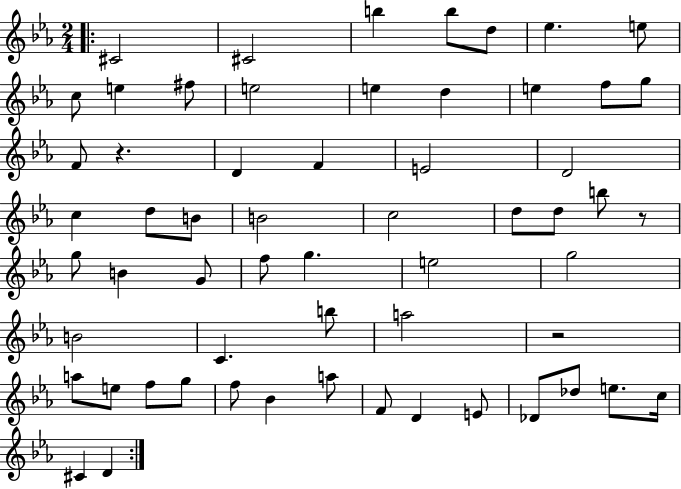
X:1
T:
M:2/4
L:1/8
K:Eb
|: ^C4 | ^C4 | =b2 =b d | e3 =e |
c =e2 ^f | =e4 | =e2 d2 | =e2 f g |
F z3 | D2 F2 | =E4 | D4 |
c2 d =B | =B4 | c4 | d d =b z |
g =B2 G | f g3 | =e4 | g4 |
=B4 | C3 =b | =a4 | z4 |
=a =e f g | f B2 =a | F D2 =E | _D _d =e3/2 c/2 |
^C2 D2 :|